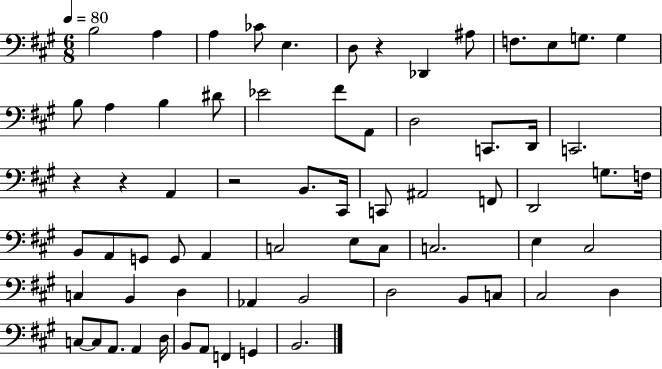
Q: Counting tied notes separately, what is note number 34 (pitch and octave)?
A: A2